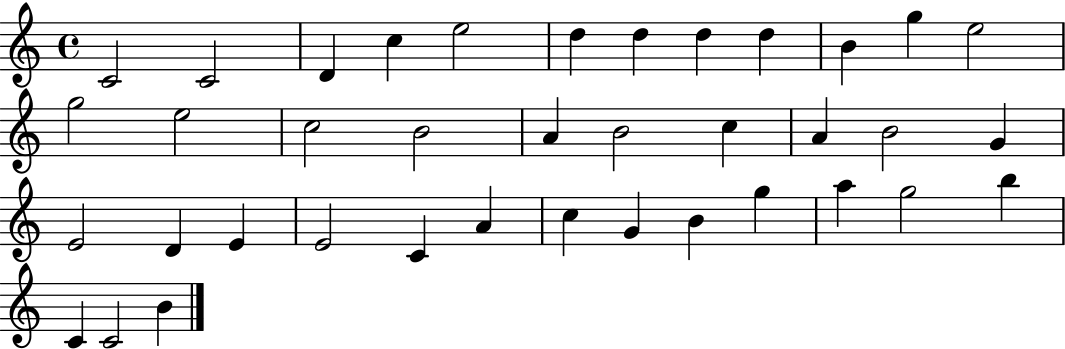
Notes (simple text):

C4/h C4/h D4/q C5/q E5/h D5/q D5/q D5/q D5/q B4/q G5/q E5/h G5/h E5/h C5/h B4/h A4/q B4/h C5/q A4/q B4/h G4/q E4/h D4/q E4/q E4/h C4/q A4/q C5/q G4/q B4/q G5/q A5/q G5/h B5/q C4/q C4/h B4/q